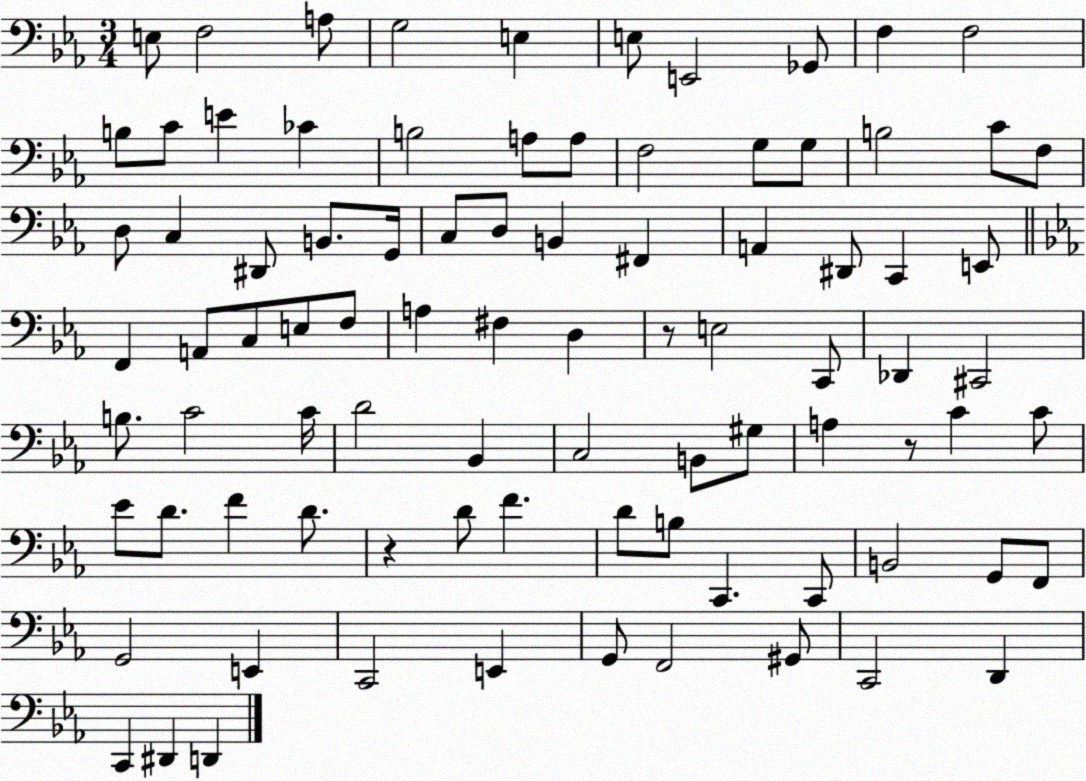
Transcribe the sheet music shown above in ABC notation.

X:1
T:
M:3/4
L:1/8
K:Eb clef=bass
=E, F,4 =A, | G,4 =E,2 | =E, =E,,4 _G,, | F,2 F,4 |
=B, C =E2 _C2 | =B,4 =A, =A, | F,4 G, G, | =B,4 C F, |
D, C,2 ^D,, =B,,3/2 G,,/2 | C, D, =B,,2 ^F,,2 | =A,,2 ^D,, C,,2 =E,, ||
K:Eb clef=bass
F,,2 =A,, C, =E, F, | =A,2 ^F,2 D,2 | z =E,4 C,, | _D,,2 ^C,,4 |
=B,3/2 C4 C/2 | D4 B,,2 | C,4 =B,, ^G, | =A,2 z C2 C |
E D3/2 F2 D3/2 | z2 D F3 | D =B, C,,3 C,, | =B,,4 G,, F,, |
G,,4 =E,,2 | C,,4 =E,,2 | G,, F,,4 ^G,, | C,,4 D,,2 |
C,,2 ^D,,2 =D,,2 |]